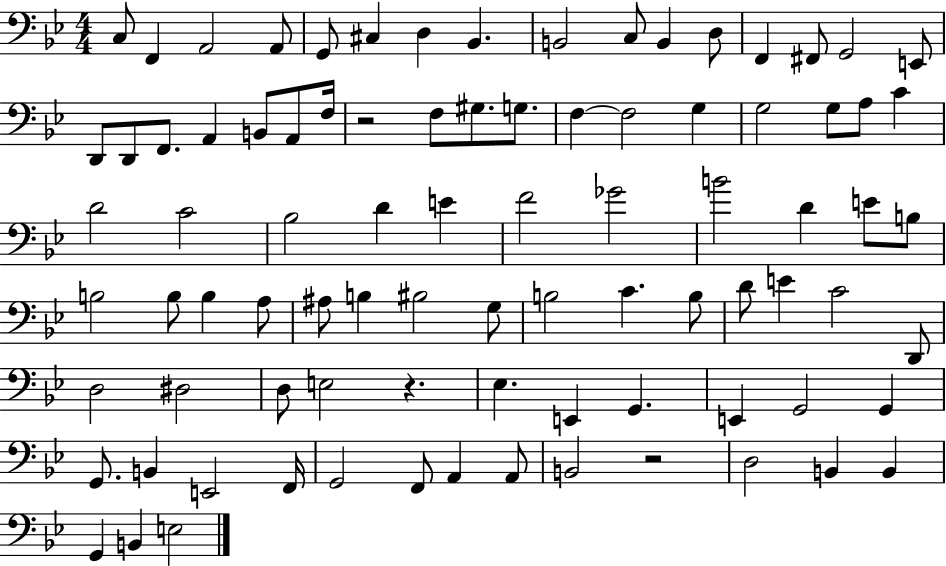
C3/e F2/q A2/h A2/e G2/e C#3/q D3/q Bb2/q. B2/h C3/e B2/q D3/e F2/q F#2/e G2/h E2/e D2/e D2/e F2/e. A2/q B2/e A2/e F3/s R/h F3/e G#3/e. G3/e. F3/q F3/h G3/q G3/h G3/e A3/e C4/q D4/h C4/h Bb3/h D4/q E4/q F4/h Gb4/h B4/h D4/q E4/e B3/e B3/h B3/e B3/q A3/e A#3/e B3/q B#3/h G3/e B3/h C4/q. B3/e D4/e E4/q C4/h D2/e D3/h D#3/h D3/e E3/h R/q. Eb3/q. E2/q G2/q. E2/q G2/h G2/q G2/e. B2/q E2/h F2/s G2/h F2/e A2/q A2/e B2/h R/h D3/h B2/q B2/q G2/q B2/q E3/h